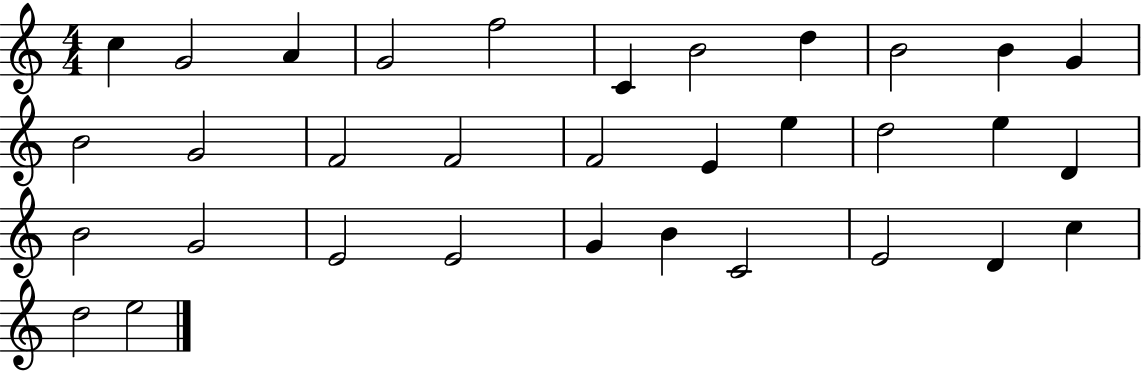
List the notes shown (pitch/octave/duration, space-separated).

C5/q G4/h A4/q G4/h F5/h C4/q B4/h D5/q B4/h B4/q G4/q B4/h G4/h F4/h F4/h F4/h E4/q E5/q D5/h E5/q D4/q B4/h G4/h E4/h E4/h G4/q B4/q C4/h E4/h D4/q C5/q D5/h E5/h